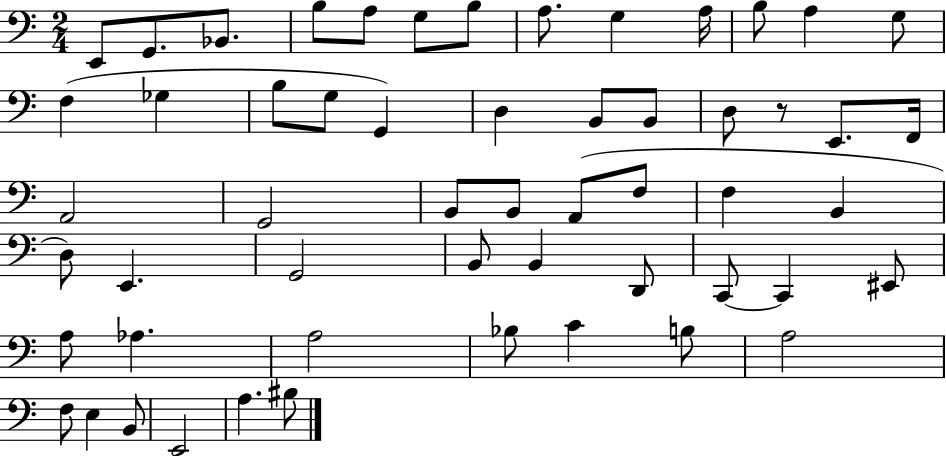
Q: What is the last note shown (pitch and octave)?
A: B#3